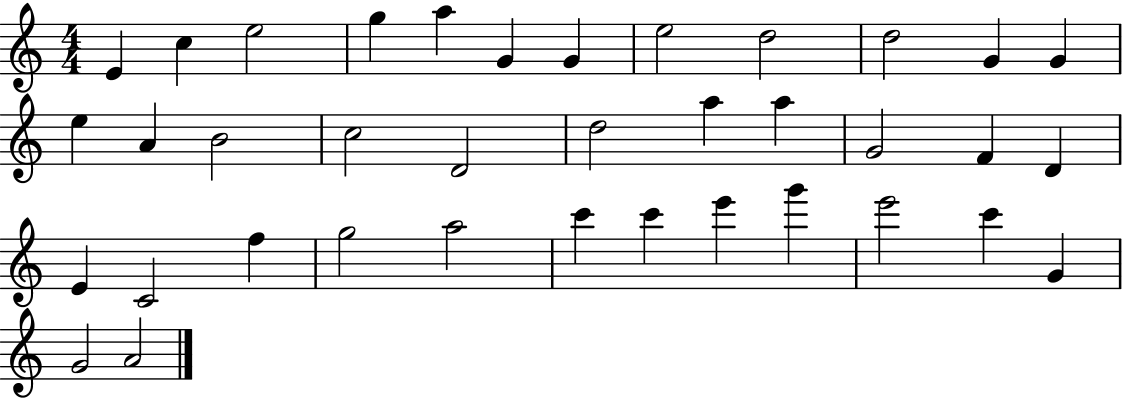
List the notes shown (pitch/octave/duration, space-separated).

E4/q C5/q E5/h G5/q A5/q G4/q G4/q E5/h D5/h D5/h G4/q G4/q E5/q A4/q B4/h C5/h D4/h D5/h A5/q A5/q G4/h F4/q D4/q E4/q C4/h F5/q G5/h A5/h C6/q C6/q E6/q G6/q E6/h C6/q G4/q G4/h A4/h